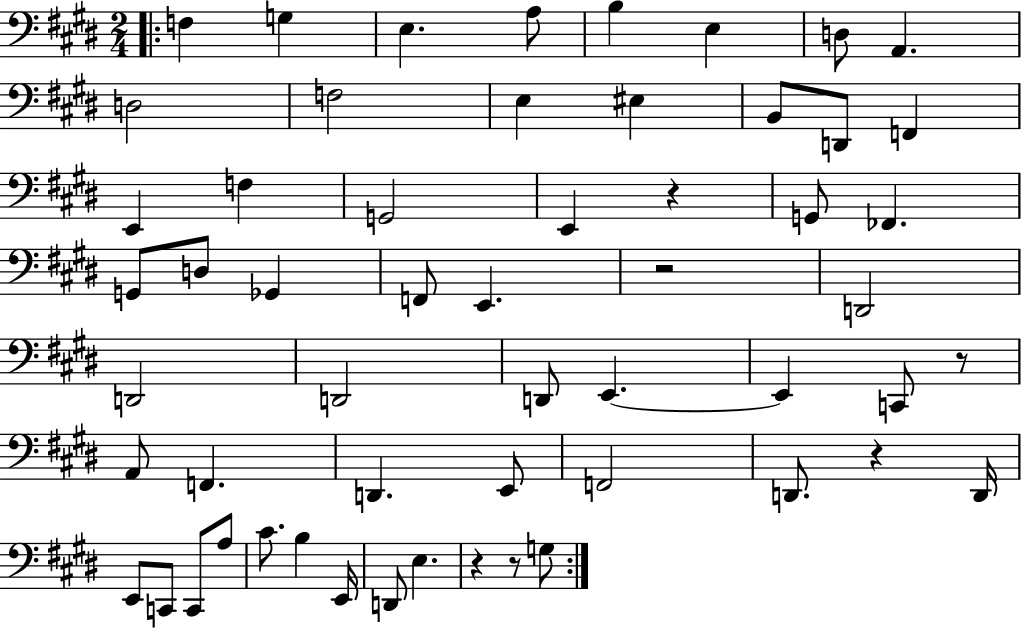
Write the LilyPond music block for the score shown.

{
  \clef bass
  \numericTimeSignature
  \time 2/4
  \key e \major
  \repeat volta 2 { \bar ".|:" f4 g4 | e4. a8 | b4 e4 | d8 a,4. | \break d2 | f2 | e4 eis4 | b,8 d,8 f,4 | \break e,4 f4 | g,2 | e,4 r4 | g,8 fes,4. | \break g,8 d8 ges,4 | f,8 e,4. | r2 | d,2 | \break d,2 | d,2 | d,8 e,4.~ | e,4 c,8 r8 | \break a,8 f,4. | d,4. e,8 | f,2 | d,8. r4 d,16 | \break e,8 c,8 c,8 a8 | cis'8. b4 e,16 | d,8 e4. | r4 r8 g8 | \break }
}